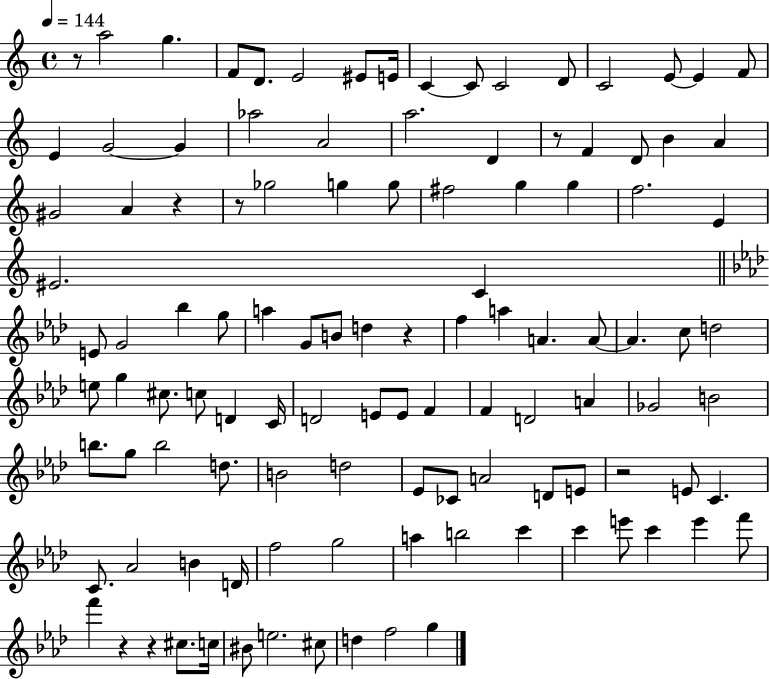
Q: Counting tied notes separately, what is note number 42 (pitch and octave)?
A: G5